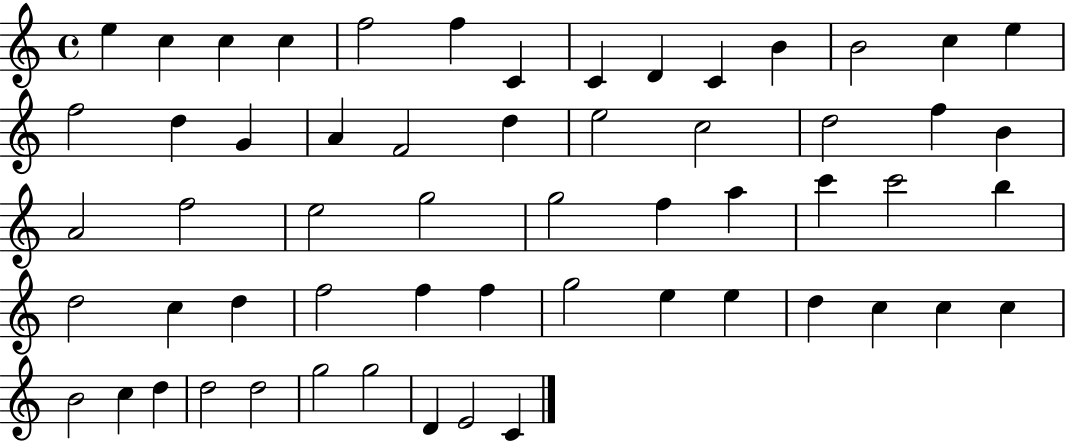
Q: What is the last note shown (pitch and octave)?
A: C4